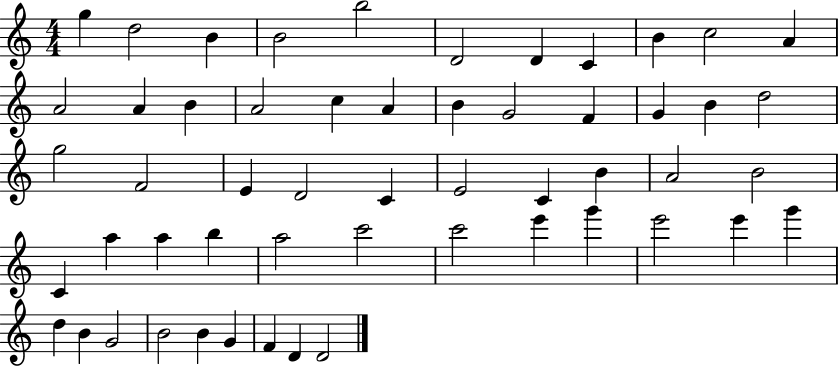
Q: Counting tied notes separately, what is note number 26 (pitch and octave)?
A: E4